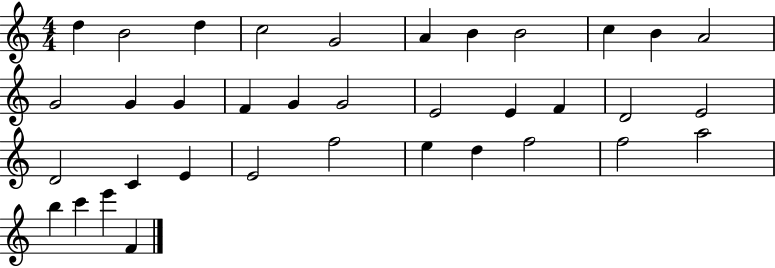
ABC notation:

X:1
T:
M:4/4
L:1/8
K:C
d2 B4 d2 | c4 G4 | A2 B2 B4 | c2 B2 A4 |
G4 G2 G2 | F2 G2 G4 | E4 E2 F2 | D4 E4 |
D4 C2 E2 | E4 f4 | e2 d2 f4 | f4 a4 |
b2 c'2 e'2 F2 |]